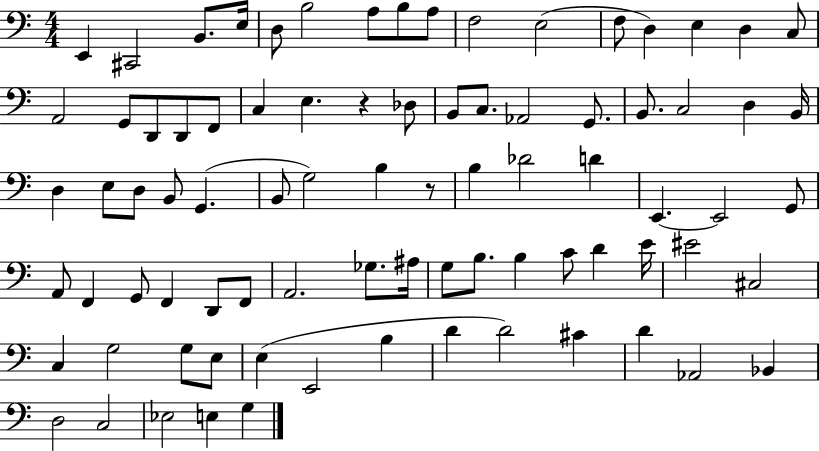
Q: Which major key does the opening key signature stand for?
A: C major